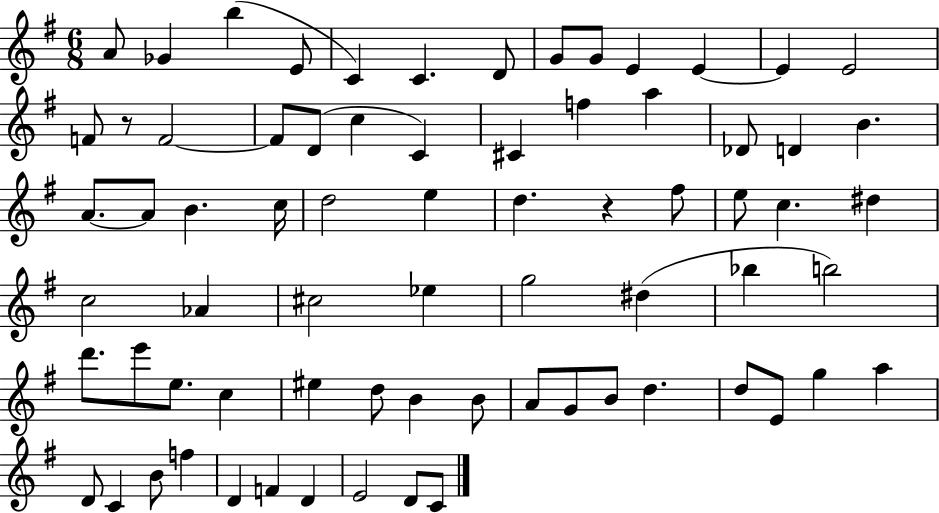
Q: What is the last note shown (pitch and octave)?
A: C4